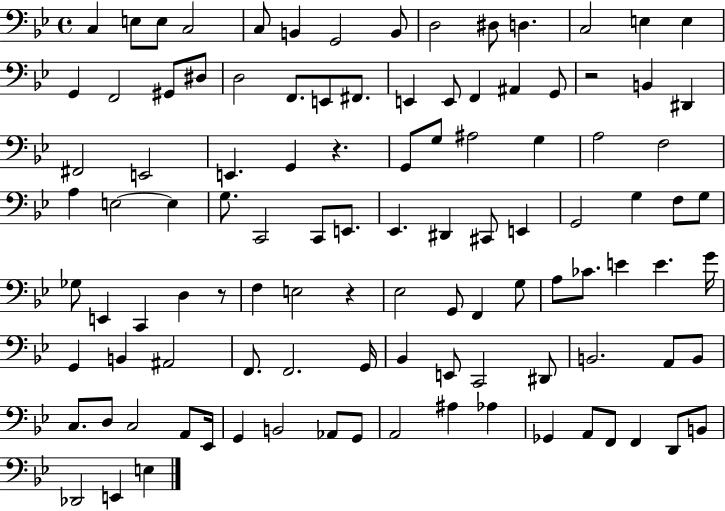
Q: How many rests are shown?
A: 4